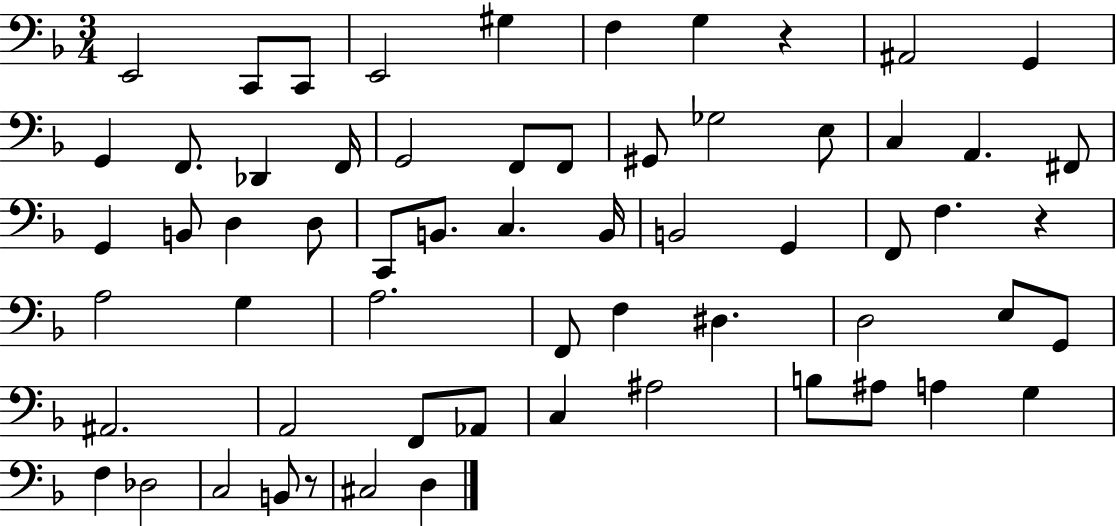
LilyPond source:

{
  \clef bass
  \numericTimeSignature
  \time 3/4
  \key f \major
  e,2 c,8 c,8 | e,2 gis4 | f4 g4 r4 | ais,2 g,4 | \break g,4 f,8. des,4 f,16 | g,2 f,8 f,8 | gis,8 ges2 e8 | c4 a,4. fis,8 | \break g,4 b,8 d4 d8 | c,8 b,8. c4. b,16 | b,2 g,4 | f,8 f4. r4 | \break a2 g4 | a2. | f,8 f4 dis4. | d2 e8 g,8 | \break ais,2. | a,2 f,8 aes,8 | c4 ais2 | b8 ais8 a4 g4 | \break f4 des2 | c2 b,8 r8 | cis2 d4 | \bar "|."
}